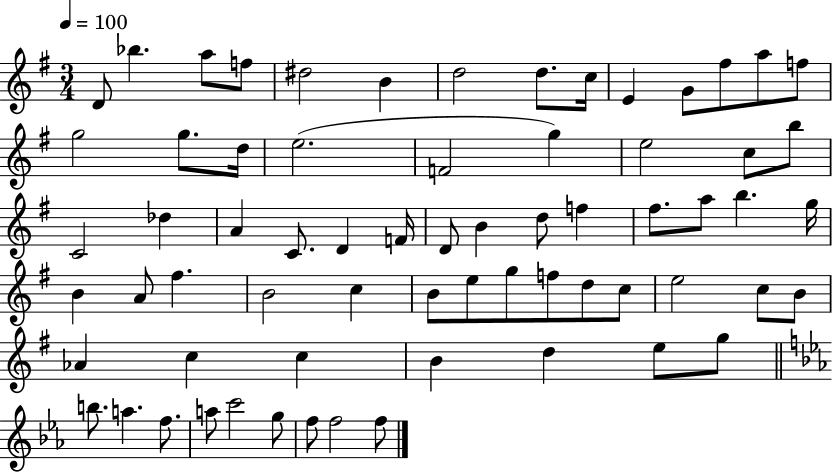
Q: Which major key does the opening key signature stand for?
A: G major